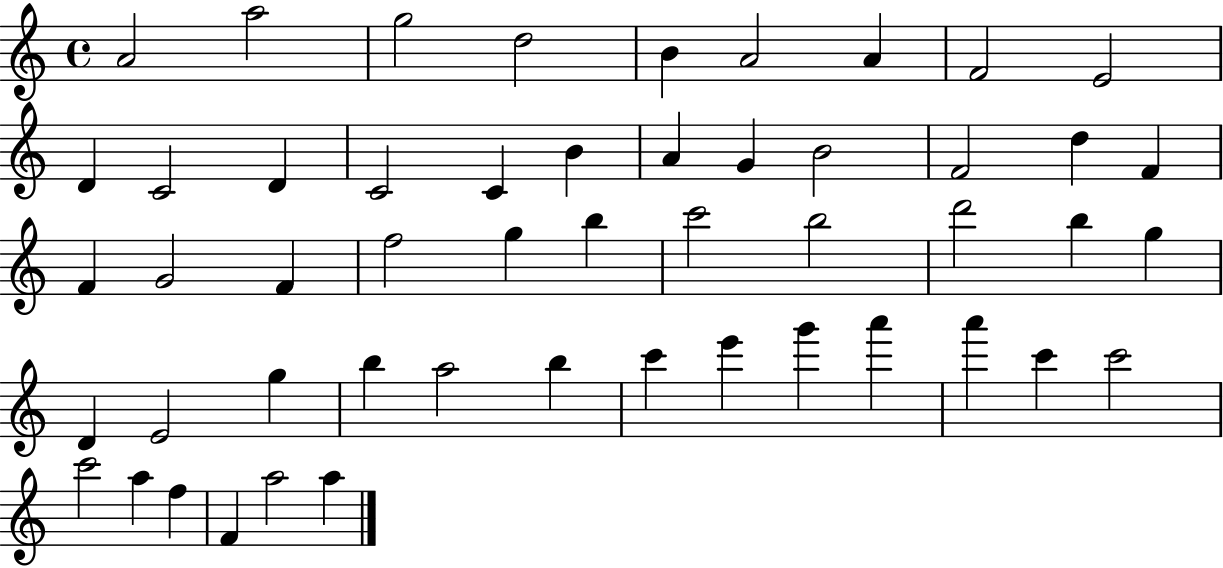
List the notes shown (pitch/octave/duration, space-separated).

A4/h A5/h G5/h D5/h B4/q A4/h A4/q F4/h E4/h D4/q C4/h D4/q C4/h C4/q B4/q A4/q G4/q B4/h F4/h D5/q F4/q F4/q G4/h F4/q F5/h G5/q B5/q C6/h B5/h D6/h B5/q G5/q D4/q E4/h G5/q B5/q A5/h B5/q C6/q E6/q G6/q A6/q A6/q C6/q C6/h C6/h A5/q F5/q F4/q A5/h A5/q